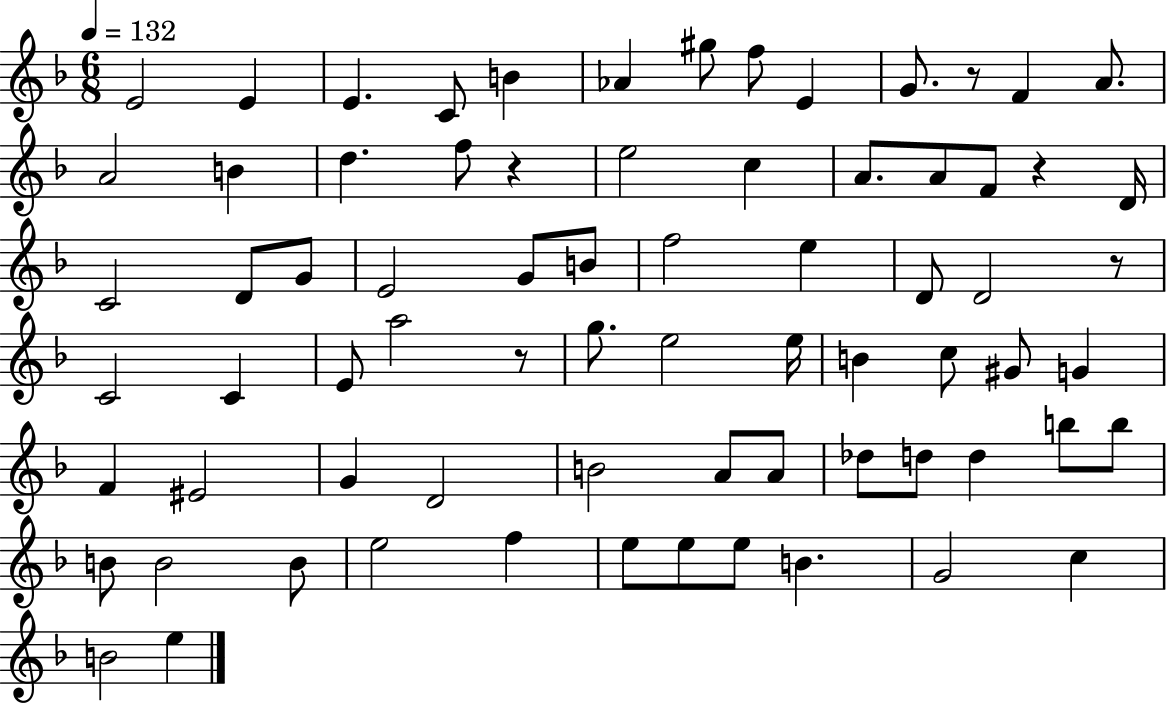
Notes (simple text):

E4/h E4/q E4/q. C4/e B4/q Ab4/q G#5/e F5/e E4/q G4/e. R/e F4/q A4/e. A4/h B4/q D5/q. F5/e R/q E5/h C5/q A4/e. A4/e F4/e R/q D4/s C4/h D4/e G4/e E4/h G4/e B4/e F5/h E5/q D4/e D4/h R/e C4/h C4/q E4/e A5/h R/e G5/e. E5/h E5/s B4/q C5/e G#4/e G4/q F4/q E#4/h G4/q D4/h B4/h A4/e A4/e Db5/e D5/e D5/q B5/e B5/e B4/e B4/h B4/e E5/h F5/q E5/e E5/e E5/e B4/q. G4/h C5/q B4/h E5/q